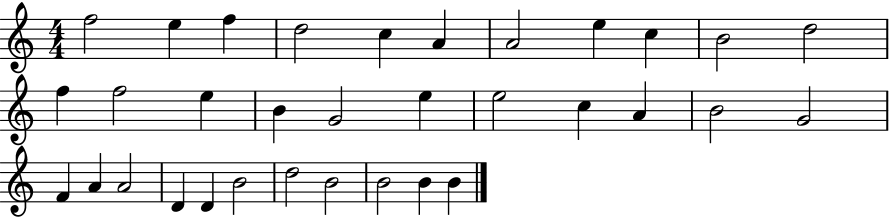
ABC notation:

X:1
T:
M:4/4
L:1/8
K:C
f4 e2 f2 | d4 c2 A2 | A4 e2 c2 | B4 d4 |
f2 f4 e2 | B2 G4 e2 | e4 c2 A2 | B4 G4 |
F2 A2 A4 | D2 D2 B4 | d4 B4 | B4 B2 B2 |]